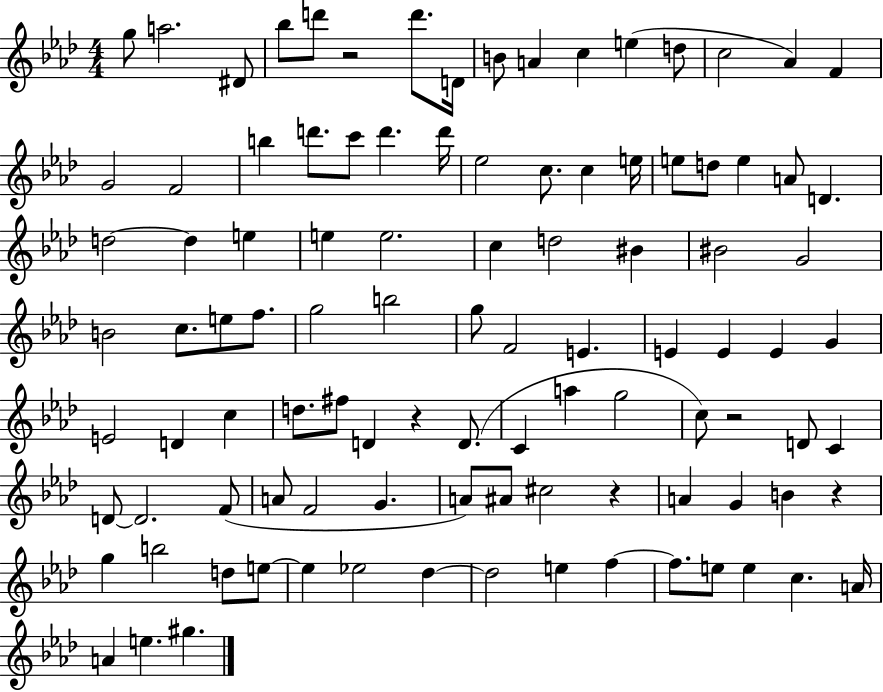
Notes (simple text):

G5/e A5/h. D#4/e Bb5/e D6/e R/h D6/e. D4/s B4/e A4/q C5/q E5/q D5/e C5/h Ab4/q F4/q G4/h F4/h B5/q D6/e. C6/e D6/q. D6/s Eb5/h C5/e. C5/q E5/s E5/e D5/e E5/q A4/e D4/q. D5/h D5/q E5/q E5/q E5/h. C5/q D5/h B#4/q B#4/h G4/h B4/h C5/e. E5/e F5/e. G5/h B5/h G5/e F4/h E4/q. E4/q E4/q E4/q G4/q E4/h D4/q C5/q D5/e. F#5/e D4/q R/q D4/e. C4/q A5/q G5/h C5/e R/h D4/e C4/q D4/e D4/h. F4/e A4/e F4/h G4/q. A4/e A#4/e C#5/h R/q A4/q G4/q B4/q R/q G5/q B5/h D5/e E5/e E5/q Eb5/h Db5/q Db5/h E5/q F5/q F5/e. E5/e E5/q C5/q. A4/s A4/q E5/q. G#5/q.